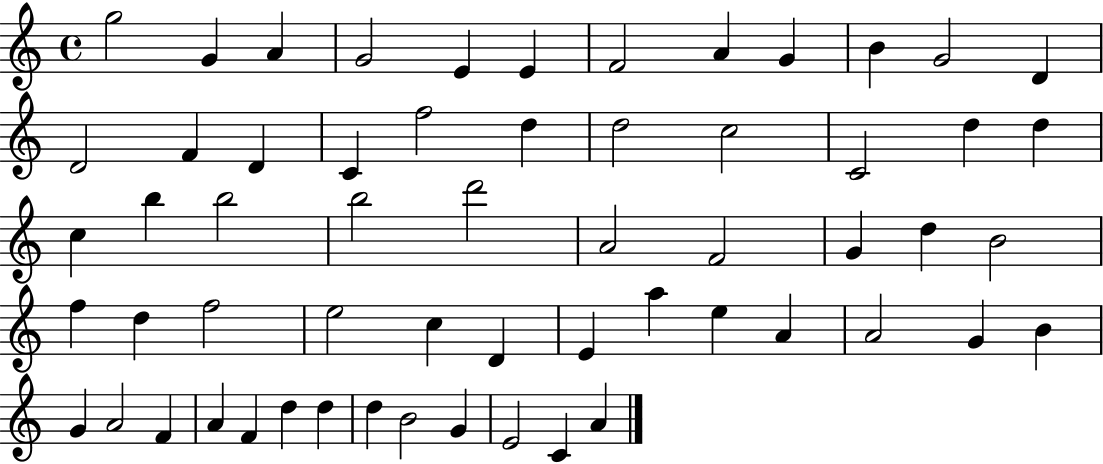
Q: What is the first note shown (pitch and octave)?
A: G5